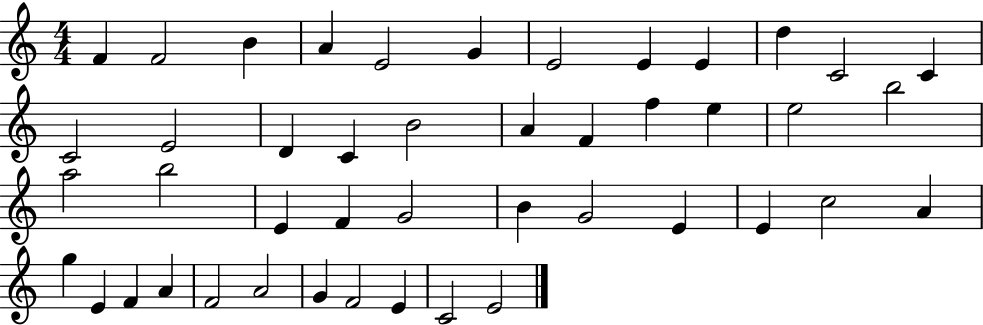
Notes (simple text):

F4/q F4/h B4/q A4/q E4/h G4/q E4/h E4/q E4/q D5/q C4/h C4/q C4/h E4/h D4/q C4/q B4/h A4/q F4/q F5/q E5/q E5/h B5/h A5/h B5/h E4/q F4/q G4/h B4/q G4/h E4/q E4/q C5/h A4/q G5/q E4/q F4/q A4/q F4/h A4/h G4/q F4/h E4/q C4/h E4/h